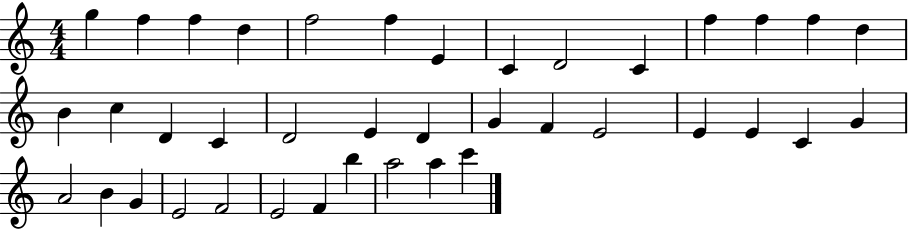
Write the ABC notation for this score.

X:1
T:
M:4/4
L:1/8
K:C
g2 f2 f2 d2 | f4 f2 E2 | C2 D4 C2 | f2 f2 f2 d2 |
B2 c2 D2 C2 | D4 E2 D2 | G2 F2 E4 | E2 E2 C2 G2 |
A4 B2 G2 | E4 F4 | E4 F2 b2 | a4 a2 c'2 |]